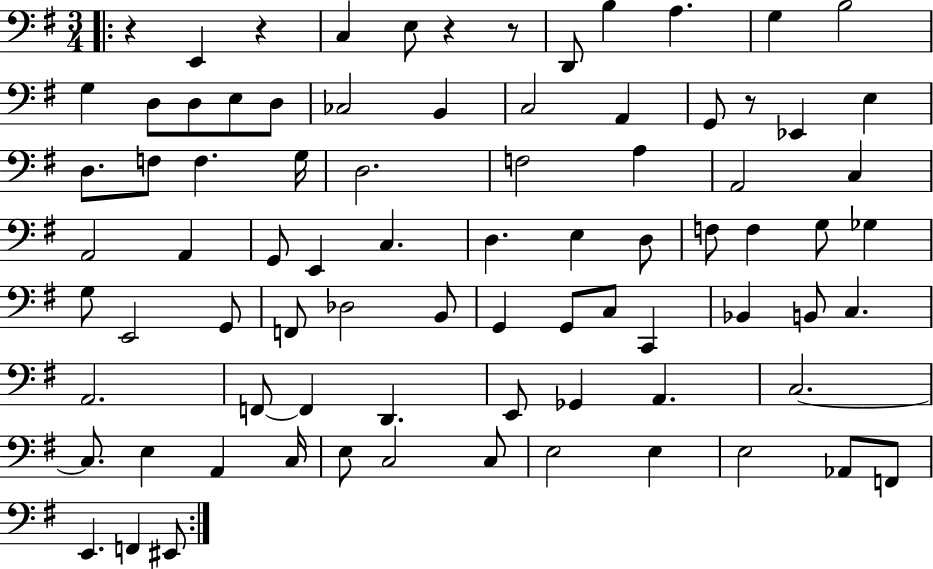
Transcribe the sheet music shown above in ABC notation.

X:1
T:
M:3/4
L:1/8
K:G clef=bass
|: z2 E,,2 z2 | C,2 E, z2 z | D,, B,2 A,3 | G,2 B,4 |
G,2 D, D, E, D, | _C,4 B,,2 | C,4 A,,2 | G,, z _E,,2 =E,2 |
D,3/2 =F, =F,3 G,/2 | D,6 | =F,4 A,2 | A,,4 C,2 |
A,,4 A,,2 | G,, E,,2 C,3 | D,3 E,2 D, | =F, =F,2 G, _G,2 |
G, E,,4 G,, | =F,, _D,4 B,, | G,,2 G,, C, C,,2 | _B,,2 =B,, C,3 |
A,,6 | =F,,- =F,,2 D,,3 | E,, _G,,2 A,,3 | C,6- |
C,3/2 E,2 A,,2 C,/2 | E, C,4 C, | E,4 E,2 | E,4 _A,, =F,, |
E,,3 =F,,2 ^E,, :|